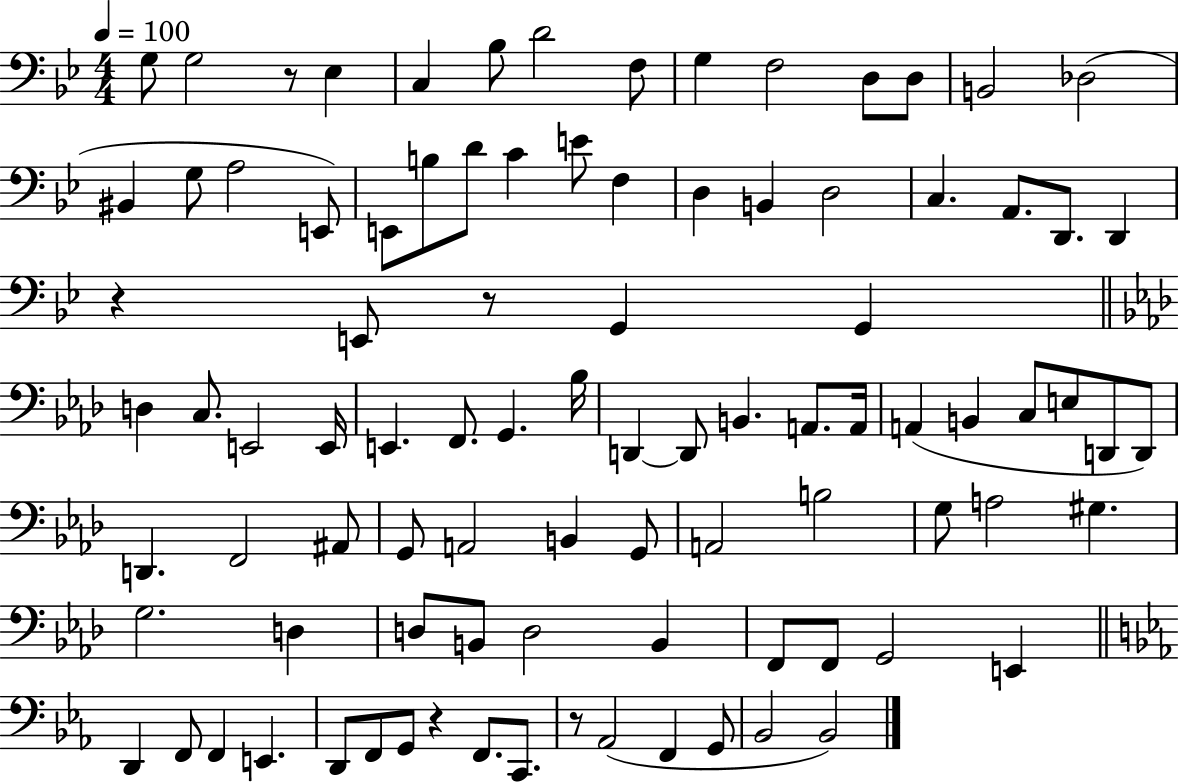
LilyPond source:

{
  \clef bass
  \numericTimeSignature
  \time 4/4
  \key bes \major
  \tempo 4 = 100
  g8 g2 r8 ees4 | c4 bes8 d'2 f8 | g4 f2 d8 d8 | b,2 des2( | \break bis,4 g8 a2 e,8) | e,8 b8 d'8 c'4 e'8 f4 | d4 b,4 d2 | c4. a,8. d,8. d,4 | \break r4 e,8 r8 g,4 g,4 | \bar "||" \break \key aes \major d4 c8. e,2 e,16 | e,4. f,8. g,4. bes16 | d,4~ d,8 b,4. a,8. a,16 | a,4( b,4 c8 e8 d,8 d,8) | \break d,4. f,2 ais,8 | g,8 a,2 b,4 g,8 | a,2 b2 | g8 a2 gis4. | \break g2. d4 | d8 b,8 d2 b,4 | f,8 f,8 g,2 e,4 | \bar "||" \break \key c \minor d,4 f,8 f,4 e,4. | d,8 f,8 g,8 r4 f,8. c,8. | r8 aes,2( f,4 g,8 | bes,2 bes,2) | \break \bar "|."
}